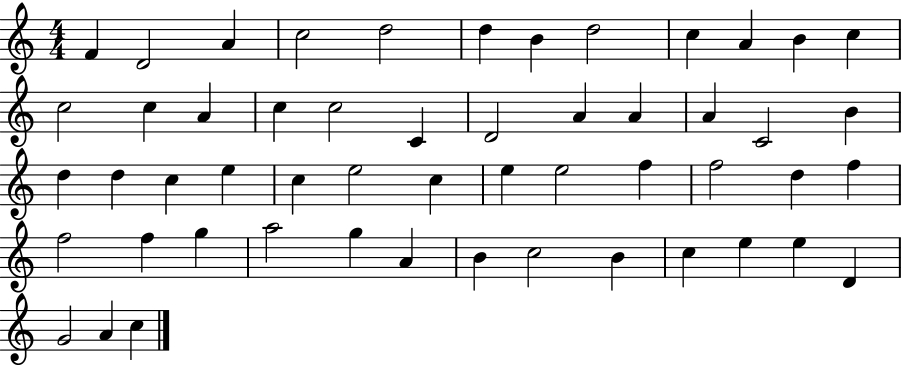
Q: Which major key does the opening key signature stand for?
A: C major